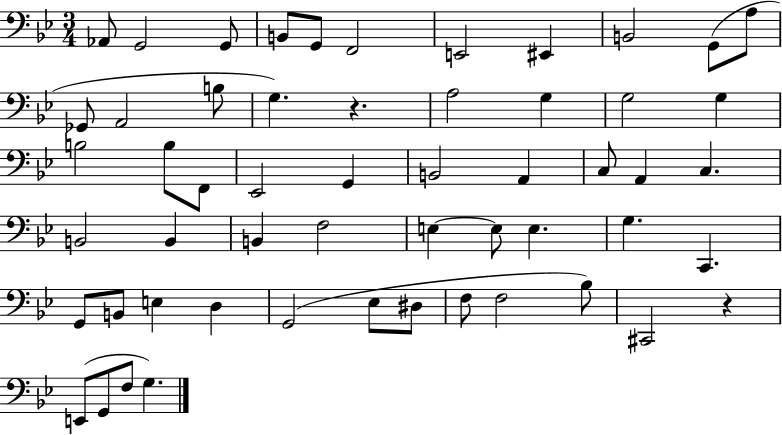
{
  \clef bass
  \numericTimeSignature
  \time 3/4
  \key bes \major
  aes,8 g,2 g,8 | b,8 g,8 f,2 | e,2 eis,4 | b,2 g,8( a8 | \break ges,8 a,2 b8 | g4.) r4. | a2 g4 | g2 g4 | \break b2 b8 f,8 | ees,2 g,4 | b,2 a,4 | c8 a,4 c4. | \break b,2 b,4 | b,4 f2 | e4~ e8 e4. | g4. c,4. | \break g,8 b,8 e4 d4 | g,2( ees8 dis8 | f8 f2 bes8) | cis,2 r4 | \break e,8( g,8 f8 g4.) | \bar "|."
}